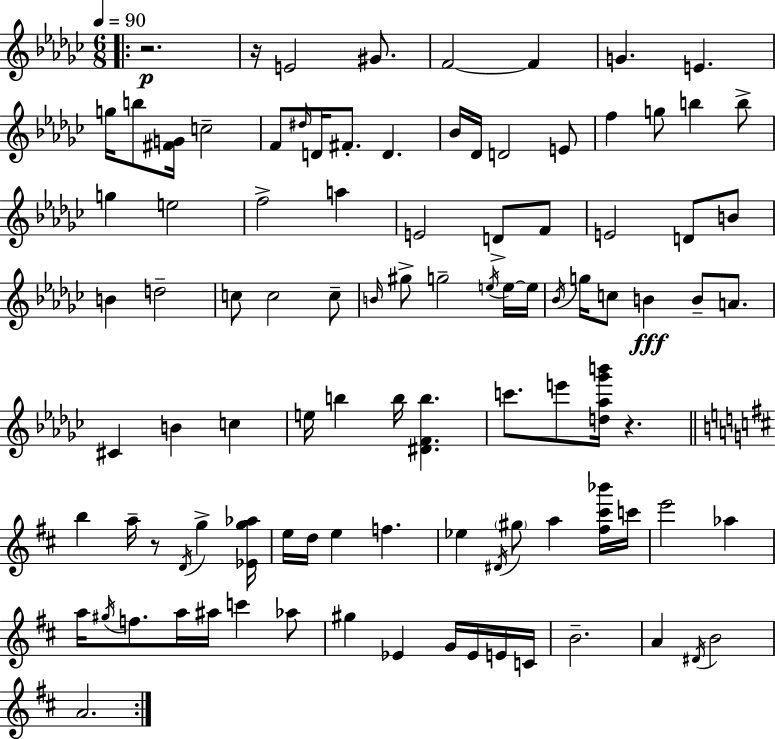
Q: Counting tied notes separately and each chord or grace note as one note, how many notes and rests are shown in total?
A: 99